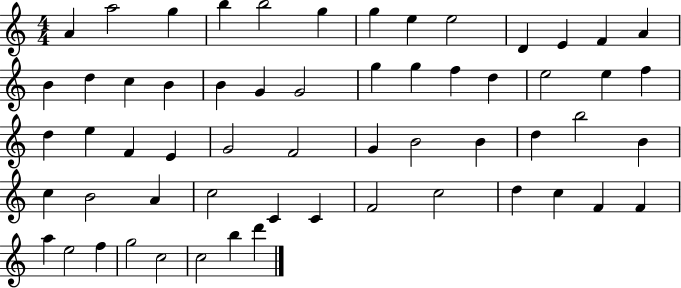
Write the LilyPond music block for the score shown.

{
  \clef treble
  \numericTimeSignature
  \time 4/4
  \key c \major
  a'4 a''2 g''4 | b''4 b''2 g''4 | g''4 e''4 e''2 | d'4 e'4 f'4 a'4 | \break b'4 d''4 c''4 b'4 | b'4 g'4 g'2 | g''4 g''4 f''4 d''4 | e''2 e''4 f''4 | \break d''4 e''4 f'4 e'4 | g'2 f'2 | g'4 b'2 b'4 | d''4 b''2 b'4 | \break c''4 b'2 a'4 | c''2 c'4 c'4 | f'2 c''2 | d''4 c''4 f'4 f'4 | \break a''4 e''2 f''4 | g''2 c''2 | c''2 b''4 d'''4 | \bar "|."
}